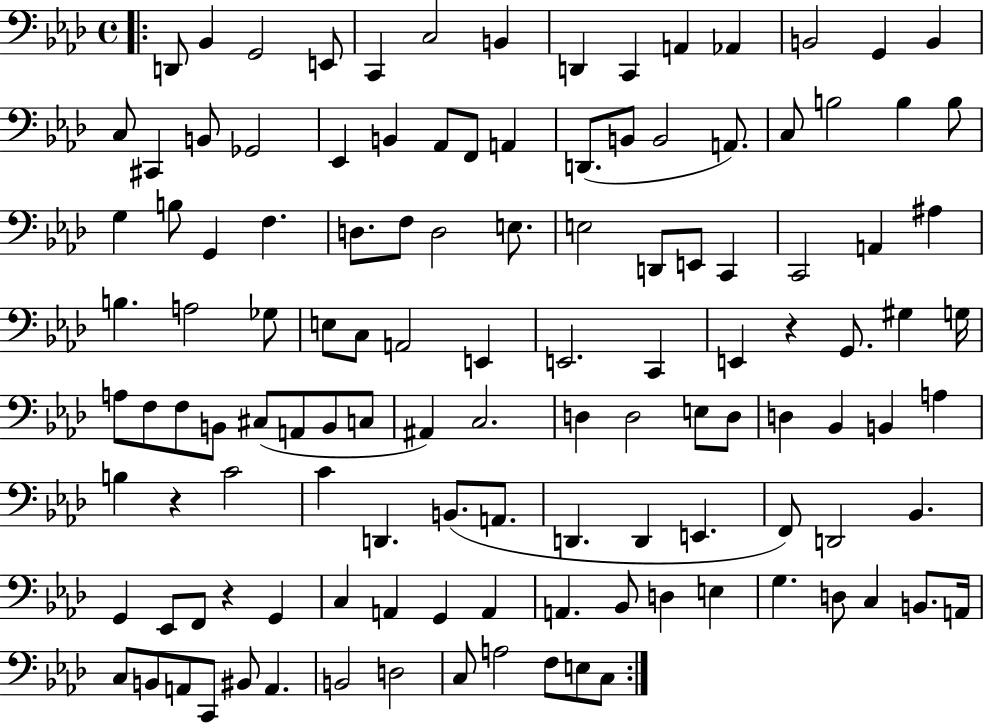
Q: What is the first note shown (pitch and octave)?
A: D2